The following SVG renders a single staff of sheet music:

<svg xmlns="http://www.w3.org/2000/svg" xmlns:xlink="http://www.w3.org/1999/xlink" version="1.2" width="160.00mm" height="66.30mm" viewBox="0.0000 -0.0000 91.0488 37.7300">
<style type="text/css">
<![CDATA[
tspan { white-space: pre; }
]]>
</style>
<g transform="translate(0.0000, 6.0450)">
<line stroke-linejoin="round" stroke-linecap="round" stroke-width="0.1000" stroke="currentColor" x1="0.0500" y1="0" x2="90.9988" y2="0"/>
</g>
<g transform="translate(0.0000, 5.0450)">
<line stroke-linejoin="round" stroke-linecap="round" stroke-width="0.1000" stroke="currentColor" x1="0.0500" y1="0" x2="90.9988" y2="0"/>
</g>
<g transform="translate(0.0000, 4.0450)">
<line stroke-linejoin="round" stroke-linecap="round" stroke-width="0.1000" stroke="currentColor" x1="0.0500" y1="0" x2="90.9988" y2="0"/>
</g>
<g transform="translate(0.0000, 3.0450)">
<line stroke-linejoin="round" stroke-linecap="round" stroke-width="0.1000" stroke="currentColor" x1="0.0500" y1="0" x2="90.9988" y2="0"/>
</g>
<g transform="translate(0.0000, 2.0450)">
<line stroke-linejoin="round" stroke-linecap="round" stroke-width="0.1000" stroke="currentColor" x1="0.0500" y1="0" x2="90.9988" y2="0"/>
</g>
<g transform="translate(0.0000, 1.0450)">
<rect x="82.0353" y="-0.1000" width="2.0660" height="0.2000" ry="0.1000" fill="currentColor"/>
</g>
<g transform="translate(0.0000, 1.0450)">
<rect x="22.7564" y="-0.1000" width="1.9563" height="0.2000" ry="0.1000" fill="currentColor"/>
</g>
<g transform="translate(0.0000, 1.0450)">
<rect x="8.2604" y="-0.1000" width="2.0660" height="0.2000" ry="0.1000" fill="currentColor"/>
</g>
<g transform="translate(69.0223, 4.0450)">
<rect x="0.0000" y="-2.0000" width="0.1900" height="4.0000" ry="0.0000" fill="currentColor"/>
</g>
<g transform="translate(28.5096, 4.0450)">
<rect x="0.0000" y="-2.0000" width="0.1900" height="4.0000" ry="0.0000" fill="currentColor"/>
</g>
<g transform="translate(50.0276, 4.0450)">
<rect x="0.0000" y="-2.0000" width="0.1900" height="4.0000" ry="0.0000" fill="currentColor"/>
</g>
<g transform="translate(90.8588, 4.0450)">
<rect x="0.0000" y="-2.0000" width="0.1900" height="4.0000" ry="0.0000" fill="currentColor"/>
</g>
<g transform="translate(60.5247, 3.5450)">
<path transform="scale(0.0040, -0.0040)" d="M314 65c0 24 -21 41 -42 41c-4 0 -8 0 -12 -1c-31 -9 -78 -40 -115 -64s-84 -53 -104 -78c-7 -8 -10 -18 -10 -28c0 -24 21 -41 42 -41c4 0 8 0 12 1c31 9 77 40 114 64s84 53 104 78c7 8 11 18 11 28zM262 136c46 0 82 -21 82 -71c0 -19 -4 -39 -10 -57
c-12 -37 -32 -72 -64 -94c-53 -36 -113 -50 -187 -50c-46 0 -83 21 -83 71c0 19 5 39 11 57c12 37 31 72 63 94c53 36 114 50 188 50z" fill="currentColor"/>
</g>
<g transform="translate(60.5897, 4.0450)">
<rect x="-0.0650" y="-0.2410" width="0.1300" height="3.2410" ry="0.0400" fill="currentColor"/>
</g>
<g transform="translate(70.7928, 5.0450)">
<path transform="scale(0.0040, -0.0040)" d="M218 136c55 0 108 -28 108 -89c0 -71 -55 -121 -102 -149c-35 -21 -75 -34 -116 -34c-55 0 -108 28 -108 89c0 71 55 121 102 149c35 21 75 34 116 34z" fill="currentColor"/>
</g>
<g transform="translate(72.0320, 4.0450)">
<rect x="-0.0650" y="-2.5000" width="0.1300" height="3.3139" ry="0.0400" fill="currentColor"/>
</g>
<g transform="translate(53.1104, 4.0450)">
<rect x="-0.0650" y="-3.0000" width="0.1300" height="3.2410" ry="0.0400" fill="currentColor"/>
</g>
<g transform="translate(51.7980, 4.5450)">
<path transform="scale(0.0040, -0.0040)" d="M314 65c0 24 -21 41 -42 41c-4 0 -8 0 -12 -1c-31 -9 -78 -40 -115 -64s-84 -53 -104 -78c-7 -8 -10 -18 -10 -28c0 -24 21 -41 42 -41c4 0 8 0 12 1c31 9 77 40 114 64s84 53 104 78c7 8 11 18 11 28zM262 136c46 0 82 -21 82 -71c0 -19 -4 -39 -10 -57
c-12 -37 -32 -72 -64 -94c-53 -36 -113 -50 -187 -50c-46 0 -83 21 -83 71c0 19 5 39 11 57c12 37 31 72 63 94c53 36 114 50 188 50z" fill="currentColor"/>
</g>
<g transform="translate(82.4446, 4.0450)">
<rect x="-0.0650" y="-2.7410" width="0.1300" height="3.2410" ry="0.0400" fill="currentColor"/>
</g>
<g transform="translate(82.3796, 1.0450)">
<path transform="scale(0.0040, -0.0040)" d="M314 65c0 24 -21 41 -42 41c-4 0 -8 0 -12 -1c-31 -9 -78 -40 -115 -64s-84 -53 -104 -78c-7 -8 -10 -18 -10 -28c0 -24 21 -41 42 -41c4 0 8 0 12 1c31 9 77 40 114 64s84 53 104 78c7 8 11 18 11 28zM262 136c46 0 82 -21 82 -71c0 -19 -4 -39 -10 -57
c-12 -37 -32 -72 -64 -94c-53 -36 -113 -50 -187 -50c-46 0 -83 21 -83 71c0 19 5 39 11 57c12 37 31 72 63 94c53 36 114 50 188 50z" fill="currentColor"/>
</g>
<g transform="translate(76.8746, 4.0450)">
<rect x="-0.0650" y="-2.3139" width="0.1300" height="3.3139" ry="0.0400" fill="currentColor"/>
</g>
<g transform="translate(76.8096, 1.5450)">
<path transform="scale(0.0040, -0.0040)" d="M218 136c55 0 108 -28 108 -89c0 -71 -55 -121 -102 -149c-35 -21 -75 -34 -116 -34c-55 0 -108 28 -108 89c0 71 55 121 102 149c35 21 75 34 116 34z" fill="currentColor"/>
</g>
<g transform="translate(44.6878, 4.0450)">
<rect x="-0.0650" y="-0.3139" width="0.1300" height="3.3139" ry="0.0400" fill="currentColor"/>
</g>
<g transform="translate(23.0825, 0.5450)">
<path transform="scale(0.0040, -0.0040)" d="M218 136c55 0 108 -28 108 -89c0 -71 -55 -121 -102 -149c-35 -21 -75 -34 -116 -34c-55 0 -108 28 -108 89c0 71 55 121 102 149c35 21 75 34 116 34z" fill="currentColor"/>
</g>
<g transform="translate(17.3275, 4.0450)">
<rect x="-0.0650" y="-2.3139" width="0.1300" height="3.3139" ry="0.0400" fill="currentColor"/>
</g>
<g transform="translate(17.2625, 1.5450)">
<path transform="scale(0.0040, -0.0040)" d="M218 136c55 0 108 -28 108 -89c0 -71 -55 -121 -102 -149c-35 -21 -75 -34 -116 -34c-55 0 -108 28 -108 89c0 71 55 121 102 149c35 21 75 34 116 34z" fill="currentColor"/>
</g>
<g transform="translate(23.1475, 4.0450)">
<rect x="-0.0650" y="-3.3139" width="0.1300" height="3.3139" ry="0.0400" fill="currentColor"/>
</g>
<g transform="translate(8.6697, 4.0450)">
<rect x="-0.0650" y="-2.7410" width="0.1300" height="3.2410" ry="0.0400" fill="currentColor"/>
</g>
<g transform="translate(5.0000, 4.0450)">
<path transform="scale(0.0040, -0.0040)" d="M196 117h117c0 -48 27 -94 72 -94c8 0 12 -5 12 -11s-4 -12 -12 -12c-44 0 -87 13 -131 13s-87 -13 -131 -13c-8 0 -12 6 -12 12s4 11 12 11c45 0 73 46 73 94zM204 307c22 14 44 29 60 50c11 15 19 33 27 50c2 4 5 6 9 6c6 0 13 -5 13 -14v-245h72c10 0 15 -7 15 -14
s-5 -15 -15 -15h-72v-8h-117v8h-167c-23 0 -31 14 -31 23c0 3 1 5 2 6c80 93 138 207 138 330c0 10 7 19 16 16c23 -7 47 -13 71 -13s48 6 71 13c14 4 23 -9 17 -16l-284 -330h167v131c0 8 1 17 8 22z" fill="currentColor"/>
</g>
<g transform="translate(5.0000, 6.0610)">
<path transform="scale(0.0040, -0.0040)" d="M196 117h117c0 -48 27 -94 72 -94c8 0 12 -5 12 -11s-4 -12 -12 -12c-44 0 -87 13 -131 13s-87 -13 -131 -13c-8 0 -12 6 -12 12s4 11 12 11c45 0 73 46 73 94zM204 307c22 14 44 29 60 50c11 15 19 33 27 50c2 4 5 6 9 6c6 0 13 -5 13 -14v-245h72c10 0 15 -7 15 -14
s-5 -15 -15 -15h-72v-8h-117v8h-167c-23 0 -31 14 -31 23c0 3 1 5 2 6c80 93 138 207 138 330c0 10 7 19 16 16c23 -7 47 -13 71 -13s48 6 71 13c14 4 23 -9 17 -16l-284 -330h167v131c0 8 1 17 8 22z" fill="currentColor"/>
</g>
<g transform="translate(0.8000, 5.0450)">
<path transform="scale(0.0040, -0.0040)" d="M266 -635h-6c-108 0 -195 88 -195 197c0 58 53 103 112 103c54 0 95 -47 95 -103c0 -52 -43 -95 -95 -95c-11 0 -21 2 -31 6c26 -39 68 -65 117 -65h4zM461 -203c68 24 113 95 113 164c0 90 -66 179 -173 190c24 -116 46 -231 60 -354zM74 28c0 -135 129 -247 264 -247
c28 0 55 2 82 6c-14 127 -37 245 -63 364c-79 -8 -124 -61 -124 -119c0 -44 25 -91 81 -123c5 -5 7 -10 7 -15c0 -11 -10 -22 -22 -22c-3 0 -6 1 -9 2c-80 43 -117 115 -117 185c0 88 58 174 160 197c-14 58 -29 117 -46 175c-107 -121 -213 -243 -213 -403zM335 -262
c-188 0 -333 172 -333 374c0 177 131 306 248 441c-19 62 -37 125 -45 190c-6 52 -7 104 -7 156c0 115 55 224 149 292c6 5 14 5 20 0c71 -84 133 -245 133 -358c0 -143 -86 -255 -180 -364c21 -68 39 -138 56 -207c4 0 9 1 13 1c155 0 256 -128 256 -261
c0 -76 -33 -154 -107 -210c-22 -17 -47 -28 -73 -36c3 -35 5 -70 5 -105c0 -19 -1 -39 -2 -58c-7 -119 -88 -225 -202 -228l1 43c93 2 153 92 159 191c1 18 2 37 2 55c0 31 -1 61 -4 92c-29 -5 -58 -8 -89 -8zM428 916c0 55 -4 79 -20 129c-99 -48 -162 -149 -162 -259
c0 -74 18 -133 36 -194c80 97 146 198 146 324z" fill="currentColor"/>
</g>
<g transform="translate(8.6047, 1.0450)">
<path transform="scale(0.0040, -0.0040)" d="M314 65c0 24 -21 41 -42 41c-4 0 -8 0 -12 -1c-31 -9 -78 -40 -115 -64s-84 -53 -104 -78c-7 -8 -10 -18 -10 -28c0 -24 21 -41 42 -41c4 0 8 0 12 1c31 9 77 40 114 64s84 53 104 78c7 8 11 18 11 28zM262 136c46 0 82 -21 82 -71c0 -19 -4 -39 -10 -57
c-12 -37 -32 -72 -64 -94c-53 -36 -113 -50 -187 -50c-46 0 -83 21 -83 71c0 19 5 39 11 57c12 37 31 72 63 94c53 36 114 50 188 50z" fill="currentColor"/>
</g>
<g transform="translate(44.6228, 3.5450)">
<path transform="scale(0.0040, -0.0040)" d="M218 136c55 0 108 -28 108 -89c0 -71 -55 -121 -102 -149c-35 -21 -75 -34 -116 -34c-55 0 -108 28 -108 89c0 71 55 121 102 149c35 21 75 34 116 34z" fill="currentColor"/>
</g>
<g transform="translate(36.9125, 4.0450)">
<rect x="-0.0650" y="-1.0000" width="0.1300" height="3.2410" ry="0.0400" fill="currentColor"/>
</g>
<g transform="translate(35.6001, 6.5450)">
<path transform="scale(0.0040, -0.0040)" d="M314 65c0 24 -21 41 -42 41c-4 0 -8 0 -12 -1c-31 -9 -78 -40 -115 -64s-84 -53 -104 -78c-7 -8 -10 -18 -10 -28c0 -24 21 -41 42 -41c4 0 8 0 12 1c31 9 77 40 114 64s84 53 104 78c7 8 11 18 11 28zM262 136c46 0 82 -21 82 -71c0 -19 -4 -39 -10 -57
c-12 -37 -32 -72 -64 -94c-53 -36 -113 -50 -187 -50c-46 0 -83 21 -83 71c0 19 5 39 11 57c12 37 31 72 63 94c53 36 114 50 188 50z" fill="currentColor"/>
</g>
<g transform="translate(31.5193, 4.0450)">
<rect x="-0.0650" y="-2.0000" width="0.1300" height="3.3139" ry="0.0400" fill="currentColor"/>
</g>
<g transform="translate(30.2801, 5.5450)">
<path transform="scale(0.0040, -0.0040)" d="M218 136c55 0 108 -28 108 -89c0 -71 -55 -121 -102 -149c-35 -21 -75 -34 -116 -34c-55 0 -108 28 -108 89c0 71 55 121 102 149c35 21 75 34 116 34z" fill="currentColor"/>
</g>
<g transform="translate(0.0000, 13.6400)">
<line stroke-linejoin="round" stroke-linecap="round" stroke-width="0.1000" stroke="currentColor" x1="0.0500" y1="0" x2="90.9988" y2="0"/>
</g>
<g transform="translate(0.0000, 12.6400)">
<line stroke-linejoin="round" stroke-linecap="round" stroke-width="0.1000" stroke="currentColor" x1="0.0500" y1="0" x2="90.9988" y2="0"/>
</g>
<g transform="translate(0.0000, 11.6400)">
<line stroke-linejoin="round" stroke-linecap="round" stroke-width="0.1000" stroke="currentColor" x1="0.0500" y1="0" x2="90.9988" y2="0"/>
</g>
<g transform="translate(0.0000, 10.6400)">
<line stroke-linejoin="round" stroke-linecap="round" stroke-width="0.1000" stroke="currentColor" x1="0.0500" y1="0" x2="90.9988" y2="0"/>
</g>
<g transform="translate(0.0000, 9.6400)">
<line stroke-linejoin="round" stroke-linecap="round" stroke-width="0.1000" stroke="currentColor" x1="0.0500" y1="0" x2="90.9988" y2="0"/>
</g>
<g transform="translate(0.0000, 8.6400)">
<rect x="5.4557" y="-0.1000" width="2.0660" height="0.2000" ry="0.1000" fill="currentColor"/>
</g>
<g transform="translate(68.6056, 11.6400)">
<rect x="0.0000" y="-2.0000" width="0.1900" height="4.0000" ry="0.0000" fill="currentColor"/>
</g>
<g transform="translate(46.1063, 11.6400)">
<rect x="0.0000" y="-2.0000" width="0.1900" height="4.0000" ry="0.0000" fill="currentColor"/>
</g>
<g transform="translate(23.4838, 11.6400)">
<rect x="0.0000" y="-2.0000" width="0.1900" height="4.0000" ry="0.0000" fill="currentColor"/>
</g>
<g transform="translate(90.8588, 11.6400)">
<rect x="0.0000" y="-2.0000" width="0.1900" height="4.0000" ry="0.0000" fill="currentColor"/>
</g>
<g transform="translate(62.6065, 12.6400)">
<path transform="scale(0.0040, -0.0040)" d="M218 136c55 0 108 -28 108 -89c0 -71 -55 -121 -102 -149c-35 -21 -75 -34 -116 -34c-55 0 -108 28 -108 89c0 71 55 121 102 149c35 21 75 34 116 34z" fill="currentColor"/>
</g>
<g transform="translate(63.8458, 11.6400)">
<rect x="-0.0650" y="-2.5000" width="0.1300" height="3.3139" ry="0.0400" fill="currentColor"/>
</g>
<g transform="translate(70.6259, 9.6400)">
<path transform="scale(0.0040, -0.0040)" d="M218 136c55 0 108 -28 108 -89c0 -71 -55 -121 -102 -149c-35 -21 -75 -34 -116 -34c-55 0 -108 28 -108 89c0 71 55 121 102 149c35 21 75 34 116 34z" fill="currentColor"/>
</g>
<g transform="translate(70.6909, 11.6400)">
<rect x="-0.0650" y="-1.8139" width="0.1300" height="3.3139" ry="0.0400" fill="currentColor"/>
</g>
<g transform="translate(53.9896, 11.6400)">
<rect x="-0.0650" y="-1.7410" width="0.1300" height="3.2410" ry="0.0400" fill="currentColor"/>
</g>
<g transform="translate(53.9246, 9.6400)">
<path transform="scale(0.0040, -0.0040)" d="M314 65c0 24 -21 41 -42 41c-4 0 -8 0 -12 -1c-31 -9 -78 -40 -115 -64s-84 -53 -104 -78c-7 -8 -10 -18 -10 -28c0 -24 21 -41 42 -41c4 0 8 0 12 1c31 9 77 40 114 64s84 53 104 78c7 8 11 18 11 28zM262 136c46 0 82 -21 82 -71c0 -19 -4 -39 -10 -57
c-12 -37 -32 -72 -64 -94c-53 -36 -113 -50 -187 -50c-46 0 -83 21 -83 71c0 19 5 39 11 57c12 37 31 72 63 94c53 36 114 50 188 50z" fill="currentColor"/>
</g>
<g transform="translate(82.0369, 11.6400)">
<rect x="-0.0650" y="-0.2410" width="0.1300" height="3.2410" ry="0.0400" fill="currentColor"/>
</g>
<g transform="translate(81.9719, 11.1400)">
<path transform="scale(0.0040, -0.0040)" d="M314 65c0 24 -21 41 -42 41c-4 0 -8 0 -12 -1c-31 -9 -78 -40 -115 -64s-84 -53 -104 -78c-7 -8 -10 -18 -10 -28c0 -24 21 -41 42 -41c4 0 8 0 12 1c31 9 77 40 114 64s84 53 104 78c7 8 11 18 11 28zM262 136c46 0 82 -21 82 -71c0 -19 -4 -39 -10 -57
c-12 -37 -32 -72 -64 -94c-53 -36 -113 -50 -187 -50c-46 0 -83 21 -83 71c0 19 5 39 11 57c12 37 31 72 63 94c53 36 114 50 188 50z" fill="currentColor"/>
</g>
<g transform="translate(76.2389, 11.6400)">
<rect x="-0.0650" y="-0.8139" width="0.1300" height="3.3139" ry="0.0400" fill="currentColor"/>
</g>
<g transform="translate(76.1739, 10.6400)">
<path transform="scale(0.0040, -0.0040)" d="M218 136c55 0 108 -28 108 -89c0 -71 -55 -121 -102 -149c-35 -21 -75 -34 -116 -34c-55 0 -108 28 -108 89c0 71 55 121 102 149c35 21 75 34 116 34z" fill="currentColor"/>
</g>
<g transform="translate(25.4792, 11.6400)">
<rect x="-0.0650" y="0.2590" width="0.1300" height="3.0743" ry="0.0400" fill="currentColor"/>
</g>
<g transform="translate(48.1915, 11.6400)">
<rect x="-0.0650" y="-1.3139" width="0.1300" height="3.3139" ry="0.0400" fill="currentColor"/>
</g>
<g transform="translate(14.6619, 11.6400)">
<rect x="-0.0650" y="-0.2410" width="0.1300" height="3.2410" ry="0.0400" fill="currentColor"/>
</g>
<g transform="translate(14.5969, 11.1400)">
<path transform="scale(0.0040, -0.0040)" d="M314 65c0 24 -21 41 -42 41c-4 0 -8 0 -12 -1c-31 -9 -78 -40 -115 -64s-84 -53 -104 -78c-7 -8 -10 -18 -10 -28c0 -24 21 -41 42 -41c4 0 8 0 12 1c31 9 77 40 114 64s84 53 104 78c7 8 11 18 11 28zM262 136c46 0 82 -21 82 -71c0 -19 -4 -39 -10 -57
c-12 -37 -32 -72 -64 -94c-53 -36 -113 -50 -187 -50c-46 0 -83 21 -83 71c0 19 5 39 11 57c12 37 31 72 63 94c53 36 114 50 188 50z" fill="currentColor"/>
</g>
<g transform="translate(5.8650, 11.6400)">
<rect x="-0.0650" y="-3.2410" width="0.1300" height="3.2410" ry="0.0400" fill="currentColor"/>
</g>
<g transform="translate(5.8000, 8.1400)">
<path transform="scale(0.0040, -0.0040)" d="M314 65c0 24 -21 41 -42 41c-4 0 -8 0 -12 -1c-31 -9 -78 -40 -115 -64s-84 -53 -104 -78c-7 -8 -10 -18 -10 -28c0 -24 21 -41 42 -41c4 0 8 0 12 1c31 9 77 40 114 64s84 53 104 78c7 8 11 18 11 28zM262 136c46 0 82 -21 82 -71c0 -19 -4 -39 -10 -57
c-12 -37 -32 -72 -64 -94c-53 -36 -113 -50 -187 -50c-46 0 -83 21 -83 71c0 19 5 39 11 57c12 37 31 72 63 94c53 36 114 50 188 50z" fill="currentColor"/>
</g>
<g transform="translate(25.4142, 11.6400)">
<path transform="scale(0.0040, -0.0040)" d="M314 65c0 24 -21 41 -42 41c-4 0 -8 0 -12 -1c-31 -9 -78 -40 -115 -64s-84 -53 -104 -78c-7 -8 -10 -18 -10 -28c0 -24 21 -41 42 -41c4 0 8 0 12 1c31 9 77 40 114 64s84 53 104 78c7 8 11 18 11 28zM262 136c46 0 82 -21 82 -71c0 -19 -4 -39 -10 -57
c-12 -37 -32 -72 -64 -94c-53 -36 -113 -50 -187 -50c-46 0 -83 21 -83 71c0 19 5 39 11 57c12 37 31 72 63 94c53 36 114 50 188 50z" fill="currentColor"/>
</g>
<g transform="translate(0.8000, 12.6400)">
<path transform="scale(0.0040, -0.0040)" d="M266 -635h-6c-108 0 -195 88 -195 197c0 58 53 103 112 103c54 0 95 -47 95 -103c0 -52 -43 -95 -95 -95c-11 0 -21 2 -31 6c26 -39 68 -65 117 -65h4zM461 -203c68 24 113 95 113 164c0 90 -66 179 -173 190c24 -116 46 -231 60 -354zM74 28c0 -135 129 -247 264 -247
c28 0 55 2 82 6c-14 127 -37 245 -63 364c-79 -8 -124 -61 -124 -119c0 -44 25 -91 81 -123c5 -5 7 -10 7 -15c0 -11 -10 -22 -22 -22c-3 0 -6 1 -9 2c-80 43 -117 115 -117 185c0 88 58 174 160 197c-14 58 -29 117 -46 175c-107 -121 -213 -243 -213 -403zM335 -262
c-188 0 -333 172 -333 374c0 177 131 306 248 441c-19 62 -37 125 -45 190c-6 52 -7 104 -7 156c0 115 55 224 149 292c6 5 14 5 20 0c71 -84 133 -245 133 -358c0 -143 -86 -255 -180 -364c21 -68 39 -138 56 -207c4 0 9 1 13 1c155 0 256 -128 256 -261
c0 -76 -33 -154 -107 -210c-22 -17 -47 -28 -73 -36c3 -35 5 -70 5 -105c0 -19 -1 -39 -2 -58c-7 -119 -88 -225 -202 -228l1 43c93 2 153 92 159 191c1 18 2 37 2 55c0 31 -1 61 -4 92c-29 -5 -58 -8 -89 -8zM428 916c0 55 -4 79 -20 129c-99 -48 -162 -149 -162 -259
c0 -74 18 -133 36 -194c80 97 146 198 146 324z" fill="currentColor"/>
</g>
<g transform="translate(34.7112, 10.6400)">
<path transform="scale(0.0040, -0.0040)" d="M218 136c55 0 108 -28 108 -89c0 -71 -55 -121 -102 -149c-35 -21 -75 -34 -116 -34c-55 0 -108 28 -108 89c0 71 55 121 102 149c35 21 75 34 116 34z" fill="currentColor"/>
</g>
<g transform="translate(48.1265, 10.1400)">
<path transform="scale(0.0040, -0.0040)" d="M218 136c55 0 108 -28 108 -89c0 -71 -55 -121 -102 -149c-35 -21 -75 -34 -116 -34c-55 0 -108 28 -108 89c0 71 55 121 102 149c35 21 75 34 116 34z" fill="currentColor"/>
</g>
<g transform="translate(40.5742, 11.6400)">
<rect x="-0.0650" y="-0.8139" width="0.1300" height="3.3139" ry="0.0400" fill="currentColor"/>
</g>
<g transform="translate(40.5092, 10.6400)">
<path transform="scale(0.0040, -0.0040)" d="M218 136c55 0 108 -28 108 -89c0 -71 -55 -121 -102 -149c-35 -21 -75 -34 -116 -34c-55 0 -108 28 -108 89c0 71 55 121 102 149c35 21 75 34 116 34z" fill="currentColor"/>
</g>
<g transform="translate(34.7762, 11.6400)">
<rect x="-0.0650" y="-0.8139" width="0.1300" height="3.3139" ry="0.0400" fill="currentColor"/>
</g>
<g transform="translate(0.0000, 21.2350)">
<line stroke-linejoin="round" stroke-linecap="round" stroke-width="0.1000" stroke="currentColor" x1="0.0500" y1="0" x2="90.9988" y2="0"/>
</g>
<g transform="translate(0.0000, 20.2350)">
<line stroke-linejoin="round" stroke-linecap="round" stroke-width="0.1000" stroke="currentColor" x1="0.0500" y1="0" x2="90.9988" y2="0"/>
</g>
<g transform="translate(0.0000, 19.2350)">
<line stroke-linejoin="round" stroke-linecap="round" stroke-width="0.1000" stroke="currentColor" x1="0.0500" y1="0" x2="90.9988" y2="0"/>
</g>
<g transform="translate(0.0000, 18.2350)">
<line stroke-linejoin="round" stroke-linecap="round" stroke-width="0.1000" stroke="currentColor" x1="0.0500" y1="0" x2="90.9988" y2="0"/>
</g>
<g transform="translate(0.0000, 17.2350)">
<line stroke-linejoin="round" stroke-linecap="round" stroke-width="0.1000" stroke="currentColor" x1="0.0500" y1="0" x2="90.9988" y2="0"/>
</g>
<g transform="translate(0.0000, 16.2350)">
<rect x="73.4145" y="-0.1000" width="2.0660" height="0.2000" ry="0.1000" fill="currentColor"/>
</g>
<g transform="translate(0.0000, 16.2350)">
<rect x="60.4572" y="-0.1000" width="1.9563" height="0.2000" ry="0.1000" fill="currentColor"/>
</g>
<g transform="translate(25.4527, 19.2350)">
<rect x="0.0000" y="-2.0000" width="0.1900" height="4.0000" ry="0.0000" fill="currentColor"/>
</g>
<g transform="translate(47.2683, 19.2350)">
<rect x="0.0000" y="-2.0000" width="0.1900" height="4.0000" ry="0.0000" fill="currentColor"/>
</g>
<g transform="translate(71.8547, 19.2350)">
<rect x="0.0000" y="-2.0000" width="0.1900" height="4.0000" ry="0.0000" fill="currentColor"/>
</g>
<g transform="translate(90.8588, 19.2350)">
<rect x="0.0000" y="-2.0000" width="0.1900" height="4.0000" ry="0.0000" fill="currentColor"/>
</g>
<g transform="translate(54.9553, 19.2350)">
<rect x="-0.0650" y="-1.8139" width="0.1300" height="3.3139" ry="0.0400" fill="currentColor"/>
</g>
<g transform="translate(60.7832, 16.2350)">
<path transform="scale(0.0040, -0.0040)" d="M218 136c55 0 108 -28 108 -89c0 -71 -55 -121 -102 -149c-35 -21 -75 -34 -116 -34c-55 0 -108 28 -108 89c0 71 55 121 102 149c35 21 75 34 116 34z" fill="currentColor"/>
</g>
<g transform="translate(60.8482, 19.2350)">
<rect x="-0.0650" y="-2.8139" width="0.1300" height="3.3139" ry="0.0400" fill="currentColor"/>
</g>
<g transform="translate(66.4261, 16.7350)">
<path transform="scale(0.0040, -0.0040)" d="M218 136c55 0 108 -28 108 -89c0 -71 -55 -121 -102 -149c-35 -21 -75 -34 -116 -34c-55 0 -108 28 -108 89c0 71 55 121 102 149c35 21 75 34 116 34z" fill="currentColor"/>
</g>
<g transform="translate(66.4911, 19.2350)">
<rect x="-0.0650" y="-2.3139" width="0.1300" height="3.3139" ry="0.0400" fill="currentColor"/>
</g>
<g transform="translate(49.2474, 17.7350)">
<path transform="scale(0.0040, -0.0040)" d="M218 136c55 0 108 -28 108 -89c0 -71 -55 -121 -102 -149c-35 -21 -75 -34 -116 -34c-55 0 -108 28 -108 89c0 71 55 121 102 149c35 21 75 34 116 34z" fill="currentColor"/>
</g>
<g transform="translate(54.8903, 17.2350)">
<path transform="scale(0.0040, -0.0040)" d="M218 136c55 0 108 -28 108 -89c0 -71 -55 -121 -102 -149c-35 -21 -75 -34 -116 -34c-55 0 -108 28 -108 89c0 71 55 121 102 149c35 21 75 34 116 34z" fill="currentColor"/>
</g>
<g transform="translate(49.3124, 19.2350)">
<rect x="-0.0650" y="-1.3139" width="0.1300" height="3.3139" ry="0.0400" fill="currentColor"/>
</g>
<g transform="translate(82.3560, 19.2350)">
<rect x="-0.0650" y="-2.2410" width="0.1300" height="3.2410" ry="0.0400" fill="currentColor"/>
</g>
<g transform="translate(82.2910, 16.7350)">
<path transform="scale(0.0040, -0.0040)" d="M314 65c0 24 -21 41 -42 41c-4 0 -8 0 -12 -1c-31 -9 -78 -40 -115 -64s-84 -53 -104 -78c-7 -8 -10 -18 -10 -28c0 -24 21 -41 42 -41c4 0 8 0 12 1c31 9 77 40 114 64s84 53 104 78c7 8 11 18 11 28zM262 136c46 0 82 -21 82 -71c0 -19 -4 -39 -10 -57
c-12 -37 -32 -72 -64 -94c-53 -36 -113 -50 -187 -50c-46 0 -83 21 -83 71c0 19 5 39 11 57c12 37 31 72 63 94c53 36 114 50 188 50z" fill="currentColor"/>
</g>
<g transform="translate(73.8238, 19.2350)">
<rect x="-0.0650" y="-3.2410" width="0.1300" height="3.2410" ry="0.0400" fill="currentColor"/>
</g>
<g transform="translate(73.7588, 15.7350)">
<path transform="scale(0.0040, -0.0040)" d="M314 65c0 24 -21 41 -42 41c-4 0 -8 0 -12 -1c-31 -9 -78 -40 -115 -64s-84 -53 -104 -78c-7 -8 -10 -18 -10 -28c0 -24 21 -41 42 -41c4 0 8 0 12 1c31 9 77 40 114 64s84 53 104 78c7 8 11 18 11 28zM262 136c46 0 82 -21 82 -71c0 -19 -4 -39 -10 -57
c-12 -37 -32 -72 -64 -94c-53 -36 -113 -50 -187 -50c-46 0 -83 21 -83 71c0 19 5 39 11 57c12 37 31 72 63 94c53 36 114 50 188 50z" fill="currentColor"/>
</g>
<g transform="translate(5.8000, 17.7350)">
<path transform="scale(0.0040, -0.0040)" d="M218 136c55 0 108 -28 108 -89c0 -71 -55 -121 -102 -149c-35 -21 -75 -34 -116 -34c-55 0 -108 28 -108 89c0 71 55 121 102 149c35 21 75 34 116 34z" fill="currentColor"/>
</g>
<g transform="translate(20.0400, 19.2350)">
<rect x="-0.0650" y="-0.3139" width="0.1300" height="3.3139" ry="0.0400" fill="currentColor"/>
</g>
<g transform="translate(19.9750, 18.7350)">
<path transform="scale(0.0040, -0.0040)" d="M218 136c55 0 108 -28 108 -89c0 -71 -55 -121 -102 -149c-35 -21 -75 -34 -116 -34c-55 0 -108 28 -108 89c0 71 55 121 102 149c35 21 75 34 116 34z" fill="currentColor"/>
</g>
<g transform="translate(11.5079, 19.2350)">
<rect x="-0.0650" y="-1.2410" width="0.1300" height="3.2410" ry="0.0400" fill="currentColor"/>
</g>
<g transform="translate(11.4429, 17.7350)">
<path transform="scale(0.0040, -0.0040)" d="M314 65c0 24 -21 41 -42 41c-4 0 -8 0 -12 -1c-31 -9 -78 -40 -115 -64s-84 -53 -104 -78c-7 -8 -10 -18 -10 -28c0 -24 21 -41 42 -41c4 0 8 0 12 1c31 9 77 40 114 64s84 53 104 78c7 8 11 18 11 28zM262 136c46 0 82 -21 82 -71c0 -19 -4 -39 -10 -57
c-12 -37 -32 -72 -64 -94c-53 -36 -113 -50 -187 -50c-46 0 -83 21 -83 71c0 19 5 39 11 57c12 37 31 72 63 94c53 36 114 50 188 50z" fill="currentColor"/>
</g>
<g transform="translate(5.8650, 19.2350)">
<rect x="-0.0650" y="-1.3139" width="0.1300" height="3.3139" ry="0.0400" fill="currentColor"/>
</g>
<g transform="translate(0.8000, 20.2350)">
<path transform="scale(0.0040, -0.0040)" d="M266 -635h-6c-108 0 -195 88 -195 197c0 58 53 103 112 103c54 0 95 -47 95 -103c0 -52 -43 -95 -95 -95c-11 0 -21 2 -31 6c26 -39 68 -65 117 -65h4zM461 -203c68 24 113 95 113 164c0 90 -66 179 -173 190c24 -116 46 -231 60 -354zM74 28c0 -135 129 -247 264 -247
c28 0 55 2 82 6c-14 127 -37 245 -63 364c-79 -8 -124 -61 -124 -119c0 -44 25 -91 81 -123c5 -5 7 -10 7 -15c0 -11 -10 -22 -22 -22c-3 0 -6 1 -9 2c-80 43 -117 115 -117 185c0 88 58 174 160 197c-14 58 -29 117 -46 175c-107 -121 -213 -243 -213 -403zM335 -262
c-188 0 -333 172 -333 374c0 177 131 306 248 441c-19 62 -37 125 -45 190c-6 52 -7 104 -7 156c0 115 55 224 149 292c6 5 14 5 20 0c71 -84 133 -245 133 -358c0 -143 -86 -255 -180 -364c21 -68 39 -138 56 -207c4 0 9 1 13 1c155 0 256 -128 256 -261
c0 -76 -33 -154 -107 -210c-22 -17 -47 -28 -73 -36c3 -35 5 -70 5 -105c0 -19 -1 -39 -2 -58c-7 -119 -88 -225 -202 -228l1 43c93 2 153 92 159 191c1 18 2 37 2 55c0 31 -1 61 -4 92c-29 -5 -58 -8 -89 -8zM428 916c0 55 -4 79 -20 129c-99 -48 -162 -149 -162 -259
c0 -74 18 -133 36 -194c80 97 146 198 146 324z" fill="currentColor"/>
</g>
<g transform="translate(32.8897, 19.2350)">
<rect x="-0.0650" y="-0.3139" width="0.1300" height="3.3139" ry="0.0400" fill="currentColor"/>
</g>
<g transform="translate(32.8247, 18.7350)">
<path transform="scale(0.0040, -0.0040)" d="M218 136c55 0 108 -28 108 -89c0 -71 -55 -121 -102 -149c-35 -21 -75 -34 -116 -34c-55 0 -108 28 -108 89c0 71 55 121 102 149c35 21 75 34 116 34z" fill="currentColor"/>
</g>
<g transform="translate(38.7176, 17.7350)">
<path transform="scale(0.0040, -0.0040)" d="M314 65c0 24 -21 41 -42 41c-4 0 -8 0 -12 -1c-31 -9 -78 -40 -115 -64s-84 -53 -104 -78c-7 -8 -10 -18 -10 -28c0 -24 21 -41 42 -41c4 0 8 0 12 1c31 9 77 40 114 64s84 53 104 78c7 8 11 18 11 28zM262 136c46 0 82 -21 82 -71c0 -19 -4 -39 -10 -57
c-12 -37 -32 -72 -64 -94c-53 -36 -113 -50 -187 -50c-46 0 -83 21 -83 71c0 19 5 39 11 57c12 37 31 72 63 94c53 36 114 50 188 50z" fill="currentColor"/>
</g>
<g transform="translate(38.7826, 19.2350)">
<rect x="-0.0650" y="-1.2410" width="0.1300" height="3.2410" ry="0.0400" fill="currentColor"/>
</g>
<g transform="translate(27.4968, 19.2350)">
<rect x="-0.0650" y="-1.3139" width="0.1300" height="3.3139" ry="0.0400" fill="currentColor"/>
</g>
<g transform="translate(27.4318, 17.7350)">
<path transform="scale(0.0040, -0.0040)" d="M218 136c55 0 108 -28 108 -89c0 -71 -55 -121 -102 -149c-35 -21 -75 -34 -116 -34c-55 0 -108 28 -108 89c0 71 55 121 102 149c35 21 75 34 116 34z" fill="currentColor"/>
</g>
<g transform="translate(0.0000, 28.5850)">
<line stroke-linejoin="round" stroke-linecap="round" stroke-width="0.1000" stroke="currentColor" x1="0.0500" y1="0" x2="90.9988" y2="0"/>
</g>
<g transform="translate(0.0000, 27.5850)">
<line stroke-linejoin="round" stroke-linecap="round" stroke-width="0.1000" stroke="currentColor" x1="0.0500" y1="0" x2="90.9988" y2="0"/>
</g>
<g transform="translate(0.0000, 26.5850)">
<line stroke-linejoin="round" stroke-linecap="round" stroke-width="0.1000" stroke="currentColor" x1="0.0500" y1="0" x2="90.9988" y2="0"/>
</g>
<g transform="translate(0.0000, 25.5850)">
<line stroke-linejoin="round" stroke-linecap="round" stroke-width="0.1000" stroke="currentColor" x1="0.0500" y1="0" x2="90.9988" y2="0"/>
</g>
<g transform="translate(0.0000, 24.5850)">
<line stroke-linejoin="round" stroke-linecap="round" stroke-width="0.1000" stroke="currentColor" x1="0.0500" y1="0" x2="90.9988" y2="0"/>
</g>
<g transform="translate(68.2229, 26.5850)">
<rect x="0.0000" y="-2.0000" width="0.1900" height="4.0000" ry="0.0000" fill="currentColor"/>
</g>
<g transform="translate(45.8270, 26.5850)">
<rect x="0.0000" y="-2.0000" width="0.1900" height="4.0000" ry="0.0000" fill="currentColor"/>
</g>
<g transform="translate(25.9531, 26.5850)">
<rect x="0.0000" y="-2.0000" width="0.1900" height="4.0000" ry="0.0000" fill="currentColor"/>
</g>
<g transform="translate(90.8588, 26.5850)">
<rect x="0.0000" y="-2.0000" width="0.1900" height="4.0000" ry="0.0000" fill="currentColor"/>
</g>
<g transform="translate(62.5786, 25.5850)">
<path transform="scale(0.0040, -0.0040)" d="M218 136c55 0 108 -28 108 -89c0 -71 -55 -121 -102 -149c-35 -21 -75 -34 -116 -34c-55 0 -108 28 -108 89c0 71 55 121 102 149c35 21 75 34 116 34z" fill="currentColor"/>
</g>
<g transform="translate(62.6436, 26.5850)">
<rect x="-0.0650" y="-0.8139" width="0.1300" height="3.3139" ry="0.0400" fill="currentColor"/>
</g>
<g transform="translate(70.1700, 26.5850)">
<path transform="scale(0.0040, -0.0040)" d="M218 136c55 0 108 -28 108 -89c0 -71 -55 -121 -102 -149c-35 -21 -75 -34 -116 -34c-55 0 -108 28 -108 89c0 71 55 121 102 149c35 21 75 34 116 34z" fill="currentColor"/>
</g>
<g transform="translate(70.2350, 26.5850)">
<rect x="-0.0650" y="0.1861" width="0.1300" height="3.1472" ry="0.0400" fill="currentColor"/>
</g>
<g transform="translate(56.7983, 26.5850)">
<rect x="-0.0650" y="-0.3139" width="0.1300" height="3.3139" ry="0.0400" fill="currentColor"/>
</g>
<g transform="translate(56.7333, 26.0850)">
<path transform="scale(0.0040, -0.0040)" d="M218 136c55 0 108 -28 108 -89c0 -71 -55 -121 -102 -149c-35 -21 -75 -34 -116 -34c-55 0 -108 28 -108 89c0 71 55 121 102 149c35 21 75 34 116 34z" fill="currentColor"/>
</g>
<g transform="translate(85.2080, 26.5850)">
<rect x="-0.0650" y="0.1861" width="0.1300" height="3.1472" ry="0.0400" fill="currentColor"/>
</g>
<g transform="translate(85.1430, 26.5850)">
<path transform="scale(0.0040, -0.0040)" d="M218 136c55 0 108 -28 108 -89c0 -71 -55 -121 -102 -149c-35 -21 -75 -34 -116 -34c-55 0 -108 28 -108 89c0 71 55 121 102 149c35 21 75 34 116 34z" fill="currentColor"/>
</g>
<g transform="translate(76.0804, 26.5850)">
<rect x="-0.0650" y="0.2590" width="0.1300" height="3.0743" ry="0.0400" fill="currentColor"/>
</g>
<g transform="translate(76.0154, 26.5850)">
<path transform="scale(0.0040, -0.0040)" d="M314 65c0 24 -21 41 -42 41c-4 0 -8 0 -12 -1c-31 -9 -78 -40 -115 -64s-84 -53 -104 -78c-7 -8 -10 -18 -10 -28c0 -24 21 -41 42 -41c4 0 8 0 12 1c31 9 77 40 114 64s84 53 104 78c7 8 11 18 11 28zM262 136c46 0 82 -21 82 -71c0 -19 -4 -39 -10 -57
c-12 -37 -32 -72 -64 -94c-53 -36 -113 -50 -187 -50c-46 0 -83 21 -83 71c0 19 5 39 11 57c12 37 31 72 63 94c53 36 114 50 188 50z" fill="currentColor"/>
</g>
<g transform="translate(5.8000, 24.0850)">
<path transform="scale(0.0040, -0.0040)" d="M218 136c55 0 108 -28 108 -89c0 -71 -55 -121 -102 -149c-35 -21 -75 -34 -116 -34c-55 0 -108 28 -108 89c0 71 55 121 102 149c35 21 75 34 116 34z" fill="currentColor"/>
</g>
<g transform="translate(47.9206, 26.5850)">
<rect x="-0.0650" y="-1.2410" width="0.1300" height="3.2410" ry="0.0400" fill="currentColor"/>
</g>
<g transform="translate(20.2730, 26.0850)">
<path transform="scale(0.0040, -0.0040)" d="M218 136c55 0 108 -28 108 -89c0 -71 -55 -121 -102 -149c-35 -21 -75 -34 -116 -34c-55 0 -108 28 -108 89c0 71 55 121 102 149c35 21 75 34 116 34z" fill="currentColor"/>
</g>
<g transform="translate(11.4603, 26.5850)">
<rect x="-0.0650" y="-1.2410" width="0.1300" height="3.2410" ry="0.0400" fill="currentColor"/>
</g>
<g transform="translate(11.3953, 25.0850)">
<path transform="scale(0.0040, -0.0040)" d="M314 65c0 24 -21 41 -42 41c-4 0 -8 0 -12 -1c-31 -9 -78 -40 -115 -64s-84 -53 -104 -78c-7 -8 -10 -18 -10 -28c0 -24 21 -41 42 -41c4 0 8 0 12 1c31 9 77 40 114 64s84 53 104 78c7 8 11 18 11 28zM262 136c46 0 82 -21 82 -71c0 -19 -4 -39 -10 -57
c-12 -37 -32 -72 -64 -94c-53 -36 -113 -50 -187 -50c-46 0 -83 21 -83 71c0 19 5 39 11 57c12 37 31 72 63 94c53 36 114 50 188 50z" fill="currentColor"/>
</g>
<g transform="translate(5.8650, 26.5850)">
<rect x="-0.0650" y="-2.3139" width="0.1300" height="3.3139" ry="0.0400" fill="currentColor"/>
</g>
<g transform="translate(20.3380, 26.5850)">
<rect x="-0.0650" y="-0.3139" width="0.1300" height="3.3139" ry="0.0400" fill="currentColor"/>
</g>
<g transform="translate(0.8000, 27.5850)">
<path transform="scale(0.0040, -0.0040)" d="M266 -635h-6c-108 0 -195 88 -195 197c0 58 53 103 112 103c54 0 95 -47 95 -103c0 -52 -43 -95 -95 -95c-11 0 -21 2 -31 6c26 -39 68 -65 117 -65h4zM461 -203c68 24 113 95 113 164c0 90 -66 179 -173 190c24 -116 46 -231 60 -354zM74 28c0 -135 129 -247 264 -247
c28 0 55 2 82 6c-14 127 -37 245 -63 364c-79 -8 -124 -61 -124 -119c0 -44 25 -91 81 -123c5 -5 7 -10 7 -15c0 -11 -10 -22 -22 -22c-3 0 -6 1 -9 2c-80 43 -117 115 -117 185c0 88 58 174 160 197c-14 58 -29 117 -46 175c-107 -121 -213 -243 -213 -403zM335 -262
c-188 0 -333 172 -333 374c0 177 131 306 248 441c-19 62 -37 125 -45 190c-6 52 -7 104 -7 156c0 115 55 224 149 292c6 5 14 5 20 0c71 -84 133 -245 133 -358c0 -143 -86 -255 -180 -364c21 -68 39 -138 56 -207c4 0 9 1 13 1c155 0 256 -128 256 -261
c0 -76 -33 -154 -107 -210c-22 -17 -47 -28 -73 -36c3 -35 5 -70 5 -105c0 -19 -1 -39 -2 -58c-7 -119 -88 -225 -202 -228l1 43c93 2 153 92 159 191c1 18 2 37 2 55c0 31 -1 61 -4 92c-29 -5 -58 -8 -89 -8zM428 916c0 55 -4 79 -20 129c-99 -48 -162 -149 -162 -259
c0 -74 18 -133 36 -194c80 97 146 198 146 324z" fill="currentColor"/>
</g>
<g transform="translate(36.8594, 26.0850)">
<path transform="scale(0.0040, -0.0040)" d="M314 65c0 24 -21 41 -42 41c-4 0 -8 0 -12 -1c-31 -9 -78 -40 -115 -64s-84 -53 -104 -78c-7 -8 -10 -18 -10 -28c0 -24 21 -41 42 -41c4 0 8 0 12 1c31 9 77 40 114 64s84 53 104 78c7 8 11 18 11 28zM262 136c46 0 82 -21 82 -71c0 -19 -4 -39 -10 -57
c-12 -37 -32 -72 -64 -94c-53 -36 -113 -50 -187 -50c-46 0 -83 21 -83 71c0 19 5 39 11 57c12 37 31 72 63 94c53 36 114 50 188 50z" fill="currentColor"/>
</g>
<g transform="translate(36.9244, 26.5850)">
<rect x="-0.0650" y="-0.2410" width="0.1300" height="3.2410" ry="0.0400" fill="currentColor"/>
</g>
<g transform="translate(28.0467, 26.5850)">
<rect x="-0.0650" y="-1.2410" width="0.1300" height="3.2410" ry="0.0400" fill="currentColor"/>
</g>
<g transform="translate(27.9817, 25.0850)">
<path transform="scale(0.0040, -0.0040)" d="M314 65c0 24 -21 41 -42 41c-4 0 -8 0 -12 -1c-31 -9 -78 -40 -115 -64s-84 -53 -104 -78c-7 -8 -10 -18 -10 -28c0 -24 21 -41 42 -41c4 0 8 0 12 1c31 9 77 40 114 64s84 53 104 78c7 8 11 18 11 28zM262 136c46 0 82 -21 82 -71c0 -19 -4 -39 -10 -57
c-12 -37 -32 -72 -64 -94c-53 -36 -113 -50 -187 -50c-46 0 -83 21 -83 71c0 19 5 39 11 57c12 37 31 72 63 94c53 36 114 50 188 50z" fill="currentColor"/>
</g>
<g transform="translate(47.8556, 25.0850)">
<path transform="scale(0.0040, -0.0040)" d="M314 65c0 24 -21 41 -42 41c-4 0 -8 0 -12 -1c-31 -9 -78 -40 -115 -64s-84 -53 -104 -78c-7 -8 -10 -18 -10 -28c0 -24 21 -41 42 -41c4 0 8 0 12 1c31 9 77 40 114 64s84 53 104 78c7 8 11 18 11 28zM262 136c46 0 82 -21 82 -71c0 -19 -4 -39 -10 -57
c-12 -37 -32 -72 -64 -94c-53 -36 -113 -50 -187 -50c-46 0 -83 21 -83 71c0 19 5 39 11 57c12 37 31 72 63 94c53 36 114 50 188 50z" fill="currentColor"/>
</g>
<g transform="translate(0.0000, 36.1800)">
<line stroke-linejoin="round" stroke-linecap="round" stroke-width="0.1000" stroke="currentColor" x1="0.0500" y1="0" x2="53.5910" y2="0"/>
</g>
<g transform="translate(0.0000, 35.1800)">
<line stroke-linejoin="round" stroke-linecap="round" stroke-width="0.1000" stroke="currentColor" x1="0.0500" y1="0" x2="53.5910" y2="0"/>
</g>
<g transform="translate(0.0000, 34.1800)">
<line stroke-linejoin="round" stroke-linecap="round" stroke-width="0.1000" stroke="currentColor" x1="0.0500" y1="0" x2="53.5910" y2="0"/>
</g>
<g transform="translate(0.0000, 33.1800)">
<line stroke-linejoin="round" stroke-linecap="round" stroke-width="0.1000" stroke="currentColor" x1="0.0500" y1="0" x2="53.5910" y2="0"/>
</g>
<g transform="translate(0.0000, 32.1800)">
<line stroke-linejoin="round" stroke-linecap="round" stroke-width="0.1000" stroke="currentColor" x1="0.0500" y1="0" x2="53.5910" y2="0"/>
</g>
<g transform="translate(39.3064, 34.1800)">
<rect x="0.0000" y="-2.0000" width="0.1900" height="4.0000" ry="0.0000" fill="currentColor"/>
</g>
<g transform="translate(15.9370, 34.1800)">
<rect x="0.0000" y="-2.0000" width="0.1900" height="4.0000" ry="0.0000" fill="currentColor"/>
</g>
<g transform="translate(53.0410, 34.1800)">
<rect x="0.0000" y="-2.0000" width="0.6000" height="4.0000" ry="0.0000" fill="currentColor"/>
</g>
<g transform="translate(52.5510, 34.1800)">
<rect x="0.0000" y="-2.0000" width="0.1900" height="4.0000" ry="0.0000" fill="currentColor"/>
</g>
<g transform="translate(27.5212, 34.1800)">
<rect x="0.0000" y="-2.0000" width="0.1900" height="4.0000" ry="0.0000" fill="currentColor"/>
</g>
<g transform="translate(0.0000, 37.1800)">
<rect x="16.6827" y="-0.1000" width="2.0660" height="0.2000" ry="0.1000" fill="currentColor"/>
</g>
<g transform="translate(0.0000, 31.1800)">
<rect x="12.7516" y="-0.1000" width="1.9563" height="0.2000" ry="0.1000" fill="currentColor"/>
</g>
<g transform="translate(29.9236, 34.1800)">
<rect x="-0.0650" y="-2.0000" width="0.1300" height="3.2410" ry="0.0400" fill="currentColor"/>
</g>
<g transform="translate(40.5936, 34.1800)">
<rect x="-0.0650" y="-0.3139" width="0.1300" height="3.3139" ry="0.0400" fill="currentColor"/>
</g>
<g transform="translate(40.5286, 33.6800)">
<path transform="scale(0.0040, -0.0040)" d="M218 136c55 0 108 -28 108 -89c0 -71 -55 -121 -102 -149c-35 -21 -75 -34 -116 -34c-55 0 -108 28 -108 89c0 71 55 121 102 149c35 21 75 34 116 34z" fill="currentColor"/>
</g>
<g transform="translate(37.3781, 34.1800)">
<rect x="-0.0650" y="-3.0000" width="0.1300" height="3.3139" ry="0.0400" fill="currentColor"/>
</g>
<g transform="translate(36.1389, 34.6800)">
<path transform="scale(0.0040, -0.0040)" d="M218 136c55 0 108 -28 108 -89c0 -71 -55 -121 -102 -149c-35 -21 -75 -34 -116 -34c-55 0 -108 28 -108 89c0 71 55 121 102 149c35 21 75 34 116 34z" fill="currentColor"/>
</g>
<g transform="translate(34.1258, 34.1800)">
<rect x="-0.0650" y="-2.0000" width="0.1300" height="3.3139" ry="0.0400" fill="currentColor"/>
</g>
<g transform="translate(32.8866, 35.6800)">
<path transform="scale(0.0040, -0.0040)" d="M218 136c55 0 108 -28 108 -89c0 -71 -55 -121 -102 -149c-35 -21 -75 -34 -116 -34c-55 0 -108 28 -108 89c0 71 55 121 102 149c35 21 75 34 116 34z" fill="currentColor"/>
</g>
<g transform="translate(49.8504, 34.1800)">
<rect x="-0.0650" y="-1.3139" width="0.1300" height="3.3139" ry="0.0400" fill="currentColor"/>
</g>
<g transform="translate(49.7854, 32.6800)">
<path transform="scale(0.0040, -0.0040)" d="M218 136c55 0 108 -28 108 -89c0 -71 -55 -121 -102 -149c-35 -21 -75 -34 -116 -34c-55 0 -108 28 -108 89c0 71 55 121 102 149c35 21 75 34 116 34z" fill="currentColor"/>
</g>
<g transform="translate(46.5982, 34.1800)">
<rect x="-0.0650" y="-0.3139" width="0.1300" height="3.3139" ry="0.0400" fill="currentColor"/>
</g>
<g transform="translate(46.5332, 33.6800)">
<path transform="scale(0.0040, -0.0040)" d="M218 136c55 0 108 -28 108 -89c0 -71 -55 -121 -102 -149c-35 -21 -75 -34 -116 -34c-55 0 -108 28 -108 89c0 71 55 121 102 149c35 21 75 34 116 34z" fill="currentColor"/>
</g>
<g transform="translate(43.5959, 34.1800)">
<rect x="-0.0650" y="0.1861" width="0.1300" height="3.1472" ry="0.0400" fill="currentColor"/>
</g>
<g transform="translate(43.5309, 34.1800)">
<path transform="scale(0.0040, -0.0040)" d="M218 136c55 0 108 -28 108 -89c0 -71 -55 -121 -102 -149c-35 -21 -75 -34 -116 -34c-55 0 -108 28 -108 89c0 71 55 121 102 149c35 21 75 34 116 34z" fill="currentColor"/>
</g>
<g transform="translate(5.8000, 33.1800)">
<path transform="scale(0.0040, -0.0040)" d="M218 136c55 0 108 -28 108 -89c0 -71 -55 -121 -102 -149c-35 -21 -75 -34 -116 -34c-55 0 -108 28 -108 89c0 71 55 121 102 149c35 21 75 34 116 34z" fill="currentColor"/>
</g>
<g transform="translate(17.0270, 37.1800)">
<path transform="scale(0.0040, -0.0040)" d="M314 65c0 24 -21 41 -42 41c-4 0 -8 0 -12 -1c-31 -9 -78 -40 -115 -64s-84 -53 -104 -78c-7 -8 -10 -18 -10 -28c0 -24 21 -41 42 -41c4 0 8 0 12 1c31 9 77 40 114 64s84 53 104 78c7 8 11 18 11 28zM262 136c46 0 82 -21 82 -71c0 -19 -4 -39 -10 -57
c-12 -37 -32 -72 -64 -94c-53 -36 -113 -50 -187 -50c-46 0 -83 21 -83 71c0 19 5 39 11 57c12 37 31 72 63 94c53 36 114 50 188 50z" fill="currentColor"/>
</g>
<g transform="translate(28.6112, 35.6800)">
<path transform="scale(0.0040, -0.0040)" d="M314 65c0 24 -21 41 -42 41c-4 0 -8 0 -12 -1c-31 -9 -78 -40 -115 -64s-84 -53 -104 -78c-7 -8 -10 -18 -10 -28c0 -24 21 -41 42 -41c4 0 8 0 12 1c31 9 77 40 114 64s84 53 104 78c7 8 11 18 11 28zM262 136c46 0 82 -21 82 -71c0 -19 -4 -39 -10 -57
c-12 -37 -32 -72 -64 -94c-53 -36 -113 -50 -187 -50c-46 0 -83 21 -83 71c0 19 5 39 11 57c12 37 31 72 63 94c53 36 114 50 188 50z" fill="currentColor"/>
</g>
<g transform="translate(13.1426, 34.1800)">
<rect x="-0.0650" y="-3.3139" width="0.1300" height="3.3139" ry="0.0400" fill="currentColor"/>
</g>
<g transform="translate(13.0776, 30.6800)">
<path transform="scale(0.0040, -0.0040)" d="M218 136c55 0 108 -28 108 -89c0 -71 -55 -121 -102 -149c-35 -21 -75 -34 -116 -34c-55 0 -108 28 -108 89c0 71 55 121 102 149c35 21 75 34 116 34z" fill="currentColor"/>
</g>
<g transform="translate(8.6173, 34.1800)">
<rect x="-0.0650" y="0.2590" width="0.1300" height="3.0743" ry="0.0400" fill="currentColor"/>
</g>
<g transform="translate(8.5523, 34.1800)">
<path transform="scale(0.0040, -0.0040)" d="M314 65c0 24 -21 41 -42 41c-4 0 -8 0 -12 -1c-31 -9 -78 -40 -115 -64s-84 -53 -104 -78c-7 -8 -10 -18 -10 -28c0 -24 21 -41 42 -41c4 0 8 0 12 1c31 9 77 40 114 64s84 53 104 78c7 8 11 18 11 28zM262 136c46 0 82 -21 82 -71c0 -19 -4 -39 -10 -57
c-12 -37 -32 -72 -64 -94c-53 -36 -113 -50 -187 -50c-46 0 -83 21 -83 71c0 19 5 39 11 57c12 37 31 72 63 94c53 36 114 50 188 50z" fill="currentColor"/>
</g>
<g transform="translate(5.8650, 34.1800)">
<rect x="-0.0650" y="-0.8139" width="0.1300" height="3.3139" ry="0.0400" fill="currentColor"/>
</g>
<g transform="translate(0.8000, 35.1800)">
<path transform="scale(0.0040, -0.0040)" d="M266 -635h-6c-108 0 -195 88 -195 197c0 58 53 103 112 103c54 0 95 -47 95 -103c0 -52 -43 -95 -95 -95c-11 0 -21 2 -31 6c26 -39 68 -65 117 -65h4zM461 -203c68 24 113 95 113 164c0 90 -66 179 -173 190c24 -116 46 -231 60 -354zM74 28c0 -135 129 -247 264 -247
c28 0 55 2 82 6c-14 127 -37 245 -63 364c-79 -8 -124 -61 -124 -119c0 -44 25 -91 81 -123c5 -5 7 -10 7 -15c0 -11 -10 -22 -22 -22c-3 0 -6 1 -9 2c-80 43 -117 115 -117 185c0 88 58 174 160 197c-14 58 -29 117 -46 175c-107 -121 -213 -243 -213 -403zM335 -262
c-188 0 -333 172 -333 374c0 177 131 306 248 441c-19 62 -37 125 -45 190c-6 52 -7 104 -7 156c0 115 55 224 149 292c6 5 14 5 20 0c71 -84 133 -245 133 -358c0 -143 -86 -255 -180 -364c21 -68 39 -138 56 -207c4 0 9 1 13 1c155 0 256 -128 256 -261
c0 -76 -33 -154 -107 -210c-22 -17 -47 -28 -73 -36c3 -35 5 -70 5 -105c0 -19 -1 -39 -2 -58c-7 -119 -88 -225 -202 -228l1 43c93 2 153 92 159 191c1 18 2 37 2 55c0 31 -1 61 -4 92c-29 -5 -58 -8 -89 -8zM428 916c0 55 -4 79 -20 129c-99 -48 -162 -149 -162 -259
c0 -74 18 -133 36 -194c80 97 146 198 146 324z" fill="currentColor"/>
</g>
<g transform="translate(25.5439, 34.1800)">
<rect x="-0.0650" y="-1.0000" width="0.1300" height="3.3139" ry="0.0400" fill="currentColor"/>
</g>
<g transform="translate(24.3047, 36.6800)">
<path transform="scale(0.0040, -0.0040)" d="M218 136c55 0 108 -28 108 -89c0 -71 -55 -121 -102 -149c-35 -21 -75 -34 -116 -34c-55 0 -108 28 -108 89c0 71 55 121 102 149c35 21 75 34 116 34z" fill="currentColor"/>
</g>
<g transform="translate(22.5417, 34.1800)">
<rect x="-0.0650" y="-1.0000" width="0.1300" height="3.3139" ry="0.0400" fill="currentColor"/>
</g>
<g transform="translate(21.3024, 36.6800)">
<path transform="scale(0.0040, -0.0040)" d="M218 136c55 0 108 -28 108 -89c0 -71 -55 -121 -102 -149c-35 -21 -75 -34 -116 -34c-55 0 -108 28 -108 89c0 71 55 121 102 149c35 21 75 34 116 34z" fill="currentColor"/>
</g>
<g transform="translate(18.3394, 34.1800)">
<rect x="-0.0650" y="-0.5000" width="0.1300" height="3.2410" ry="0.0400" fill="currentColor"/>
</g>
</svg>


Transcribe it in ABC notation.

X:1
T:
M:4/4
L:1/8
K:C
a4 g2 b2 | F2 D4 c2 | A4 c4 | G2 g2 a4 |
b4 c4 | B4 d2 d2 | e2 f4 G2 | f2 d2 c4 |
e2 e4 c2 | e2 c2 e4 | e2 f2 a2 g2 | b4 g4 |
g2 e4 c2 | e4 c4 | e4 c2 d2 | B2 B4 B2 |
d2 B4 b2 | C4 D2 D2 | F4 F2 A2 | c2 B2 c2 e2 |]